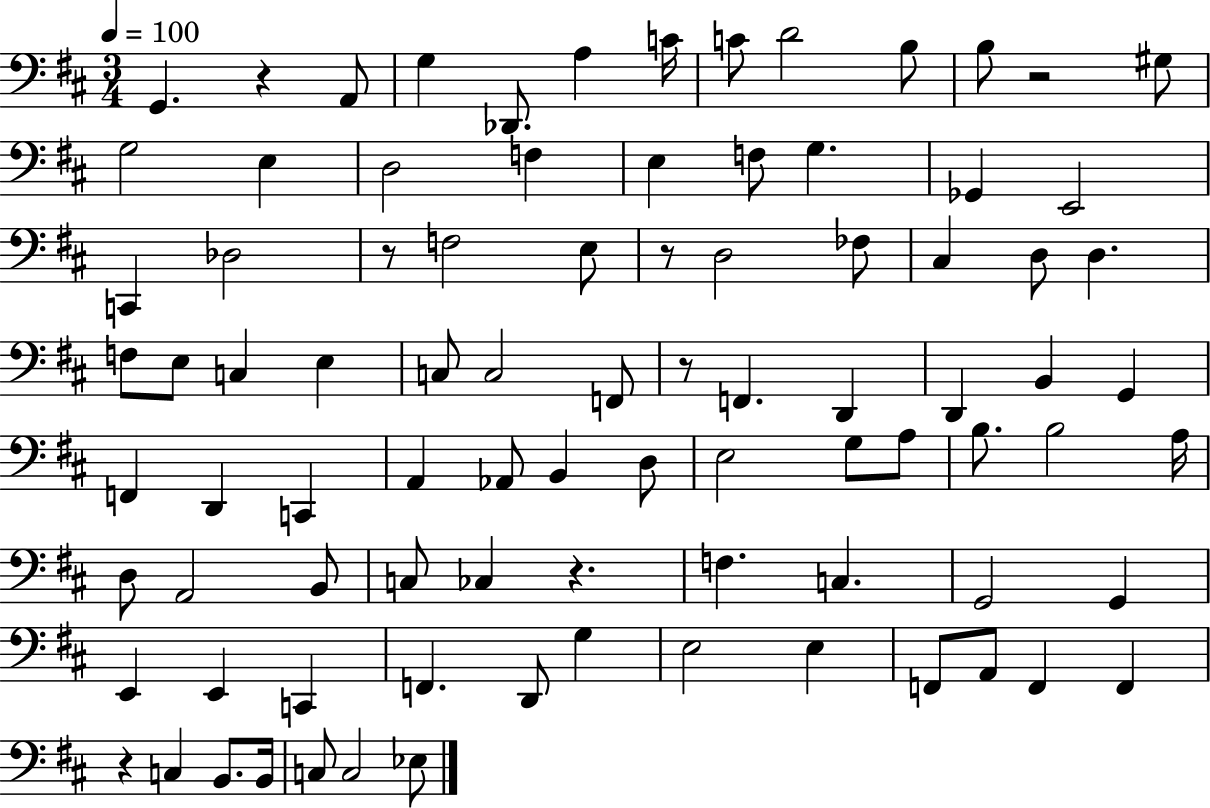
G2/q. R/q A2/e G3/q Db2/e. A3/q C4/s C4/e D4/h B3/e B3/e R/h G#3/e G3/h E3/q D3/h F3/q E3/q F3/e G3/q. Gb2/q E2/h C2/q Db3/h R/e F3/h E3/e R/e D3/h Fb3/e C#3/q D3/e D3/q. F3/e E3/e C3/q E3/q C3/e C3/h F2/e R/e F2/q. D2/q D2/q B2/q G2/q F2/q D2/q C2/q A2/q Ab2/e B2/q D3/e E3/h G3/e A3/e B3/e. B3/h A3/s D3/e A2/h B2/e C3/e Cb3/q R/q. F3/q. C3/q. G2/h G2/q E2/q E2/q C2/q F2/q. D2/e G3/q E3/h E3/q F2/e A2/e F2/q F2/q R/q C3/q B2/e. B2/s C3/e C3/h Eb3/e